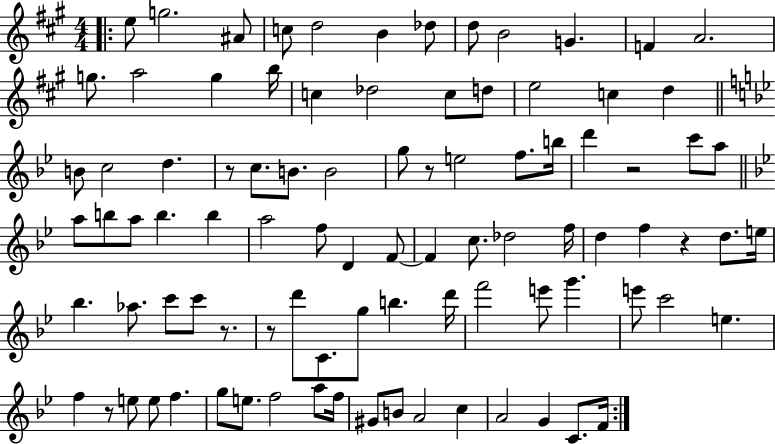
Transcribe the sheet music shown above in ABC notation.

X:1
T:
M:4/4
L:1/8
K:A
|: e =g6 ^A | =c d4 B2 _d | d B4 =G3 | =F2 A6 |
=g3/2 a4 =g2 b/2 | =c2 _d4 =c =d | e4 =c2 d2 ||
K:Gm
=B c4 d3 | z c3/2 =B3/2 =B4 | g z =e4 f3/2 =b/2 | d'2 z4 c' a ||
K:Bb
a =b a =b3 =b2 | a4 f D2 F- | F2 c3/2 _d4 f/2 | d2 f2 z2 d3/2 =e/2 |
b3 _a3/2 c' c' z3/2 | z d' C3/2 g =b3 d'/2 | f'4 =e' g'3 | =e' c'4 =e3 |
f2 z =e =e f3 | g =e3/2 f4 a f/2 | ^G =B A4 c2 | A4 G2 C3/2 F/2 :|